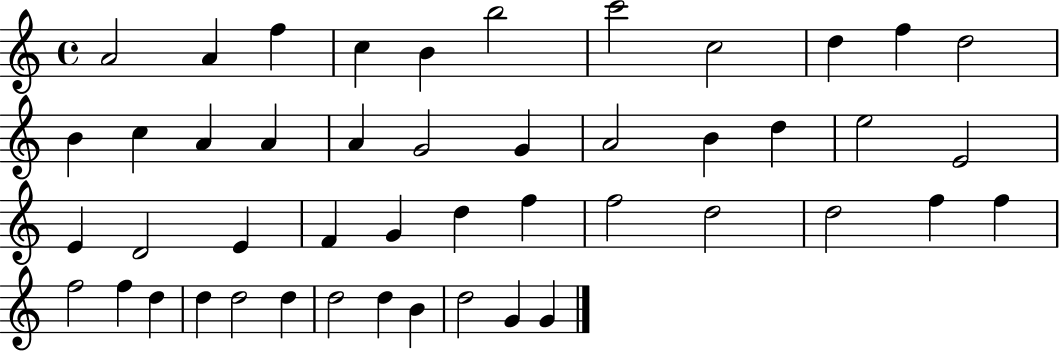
{
  \clef treble
  \time 4/4
  \defaultTimeSignature
  \key c \major
  a'2 a'4 f''4 | c''4 b'4 b''2 | c'''2 c''2 | d''4 f''4 d''2 | \break b'4 c''4 a'4 a'4 | a'4 g'2 g'4 | a'2 b'4 d''4 | e''2 e'2 | \break e'4 d'2 e'4 | f'4 g'4 d''4 f''4 | f''2 d''2 | d''2 f''4 f''4 | \break f''2 f''4 d''4 | d''4 d''2 d''4 | d''2 d''4 b'4 | d''2 g'4 g'4 | \break \bar "|."
}